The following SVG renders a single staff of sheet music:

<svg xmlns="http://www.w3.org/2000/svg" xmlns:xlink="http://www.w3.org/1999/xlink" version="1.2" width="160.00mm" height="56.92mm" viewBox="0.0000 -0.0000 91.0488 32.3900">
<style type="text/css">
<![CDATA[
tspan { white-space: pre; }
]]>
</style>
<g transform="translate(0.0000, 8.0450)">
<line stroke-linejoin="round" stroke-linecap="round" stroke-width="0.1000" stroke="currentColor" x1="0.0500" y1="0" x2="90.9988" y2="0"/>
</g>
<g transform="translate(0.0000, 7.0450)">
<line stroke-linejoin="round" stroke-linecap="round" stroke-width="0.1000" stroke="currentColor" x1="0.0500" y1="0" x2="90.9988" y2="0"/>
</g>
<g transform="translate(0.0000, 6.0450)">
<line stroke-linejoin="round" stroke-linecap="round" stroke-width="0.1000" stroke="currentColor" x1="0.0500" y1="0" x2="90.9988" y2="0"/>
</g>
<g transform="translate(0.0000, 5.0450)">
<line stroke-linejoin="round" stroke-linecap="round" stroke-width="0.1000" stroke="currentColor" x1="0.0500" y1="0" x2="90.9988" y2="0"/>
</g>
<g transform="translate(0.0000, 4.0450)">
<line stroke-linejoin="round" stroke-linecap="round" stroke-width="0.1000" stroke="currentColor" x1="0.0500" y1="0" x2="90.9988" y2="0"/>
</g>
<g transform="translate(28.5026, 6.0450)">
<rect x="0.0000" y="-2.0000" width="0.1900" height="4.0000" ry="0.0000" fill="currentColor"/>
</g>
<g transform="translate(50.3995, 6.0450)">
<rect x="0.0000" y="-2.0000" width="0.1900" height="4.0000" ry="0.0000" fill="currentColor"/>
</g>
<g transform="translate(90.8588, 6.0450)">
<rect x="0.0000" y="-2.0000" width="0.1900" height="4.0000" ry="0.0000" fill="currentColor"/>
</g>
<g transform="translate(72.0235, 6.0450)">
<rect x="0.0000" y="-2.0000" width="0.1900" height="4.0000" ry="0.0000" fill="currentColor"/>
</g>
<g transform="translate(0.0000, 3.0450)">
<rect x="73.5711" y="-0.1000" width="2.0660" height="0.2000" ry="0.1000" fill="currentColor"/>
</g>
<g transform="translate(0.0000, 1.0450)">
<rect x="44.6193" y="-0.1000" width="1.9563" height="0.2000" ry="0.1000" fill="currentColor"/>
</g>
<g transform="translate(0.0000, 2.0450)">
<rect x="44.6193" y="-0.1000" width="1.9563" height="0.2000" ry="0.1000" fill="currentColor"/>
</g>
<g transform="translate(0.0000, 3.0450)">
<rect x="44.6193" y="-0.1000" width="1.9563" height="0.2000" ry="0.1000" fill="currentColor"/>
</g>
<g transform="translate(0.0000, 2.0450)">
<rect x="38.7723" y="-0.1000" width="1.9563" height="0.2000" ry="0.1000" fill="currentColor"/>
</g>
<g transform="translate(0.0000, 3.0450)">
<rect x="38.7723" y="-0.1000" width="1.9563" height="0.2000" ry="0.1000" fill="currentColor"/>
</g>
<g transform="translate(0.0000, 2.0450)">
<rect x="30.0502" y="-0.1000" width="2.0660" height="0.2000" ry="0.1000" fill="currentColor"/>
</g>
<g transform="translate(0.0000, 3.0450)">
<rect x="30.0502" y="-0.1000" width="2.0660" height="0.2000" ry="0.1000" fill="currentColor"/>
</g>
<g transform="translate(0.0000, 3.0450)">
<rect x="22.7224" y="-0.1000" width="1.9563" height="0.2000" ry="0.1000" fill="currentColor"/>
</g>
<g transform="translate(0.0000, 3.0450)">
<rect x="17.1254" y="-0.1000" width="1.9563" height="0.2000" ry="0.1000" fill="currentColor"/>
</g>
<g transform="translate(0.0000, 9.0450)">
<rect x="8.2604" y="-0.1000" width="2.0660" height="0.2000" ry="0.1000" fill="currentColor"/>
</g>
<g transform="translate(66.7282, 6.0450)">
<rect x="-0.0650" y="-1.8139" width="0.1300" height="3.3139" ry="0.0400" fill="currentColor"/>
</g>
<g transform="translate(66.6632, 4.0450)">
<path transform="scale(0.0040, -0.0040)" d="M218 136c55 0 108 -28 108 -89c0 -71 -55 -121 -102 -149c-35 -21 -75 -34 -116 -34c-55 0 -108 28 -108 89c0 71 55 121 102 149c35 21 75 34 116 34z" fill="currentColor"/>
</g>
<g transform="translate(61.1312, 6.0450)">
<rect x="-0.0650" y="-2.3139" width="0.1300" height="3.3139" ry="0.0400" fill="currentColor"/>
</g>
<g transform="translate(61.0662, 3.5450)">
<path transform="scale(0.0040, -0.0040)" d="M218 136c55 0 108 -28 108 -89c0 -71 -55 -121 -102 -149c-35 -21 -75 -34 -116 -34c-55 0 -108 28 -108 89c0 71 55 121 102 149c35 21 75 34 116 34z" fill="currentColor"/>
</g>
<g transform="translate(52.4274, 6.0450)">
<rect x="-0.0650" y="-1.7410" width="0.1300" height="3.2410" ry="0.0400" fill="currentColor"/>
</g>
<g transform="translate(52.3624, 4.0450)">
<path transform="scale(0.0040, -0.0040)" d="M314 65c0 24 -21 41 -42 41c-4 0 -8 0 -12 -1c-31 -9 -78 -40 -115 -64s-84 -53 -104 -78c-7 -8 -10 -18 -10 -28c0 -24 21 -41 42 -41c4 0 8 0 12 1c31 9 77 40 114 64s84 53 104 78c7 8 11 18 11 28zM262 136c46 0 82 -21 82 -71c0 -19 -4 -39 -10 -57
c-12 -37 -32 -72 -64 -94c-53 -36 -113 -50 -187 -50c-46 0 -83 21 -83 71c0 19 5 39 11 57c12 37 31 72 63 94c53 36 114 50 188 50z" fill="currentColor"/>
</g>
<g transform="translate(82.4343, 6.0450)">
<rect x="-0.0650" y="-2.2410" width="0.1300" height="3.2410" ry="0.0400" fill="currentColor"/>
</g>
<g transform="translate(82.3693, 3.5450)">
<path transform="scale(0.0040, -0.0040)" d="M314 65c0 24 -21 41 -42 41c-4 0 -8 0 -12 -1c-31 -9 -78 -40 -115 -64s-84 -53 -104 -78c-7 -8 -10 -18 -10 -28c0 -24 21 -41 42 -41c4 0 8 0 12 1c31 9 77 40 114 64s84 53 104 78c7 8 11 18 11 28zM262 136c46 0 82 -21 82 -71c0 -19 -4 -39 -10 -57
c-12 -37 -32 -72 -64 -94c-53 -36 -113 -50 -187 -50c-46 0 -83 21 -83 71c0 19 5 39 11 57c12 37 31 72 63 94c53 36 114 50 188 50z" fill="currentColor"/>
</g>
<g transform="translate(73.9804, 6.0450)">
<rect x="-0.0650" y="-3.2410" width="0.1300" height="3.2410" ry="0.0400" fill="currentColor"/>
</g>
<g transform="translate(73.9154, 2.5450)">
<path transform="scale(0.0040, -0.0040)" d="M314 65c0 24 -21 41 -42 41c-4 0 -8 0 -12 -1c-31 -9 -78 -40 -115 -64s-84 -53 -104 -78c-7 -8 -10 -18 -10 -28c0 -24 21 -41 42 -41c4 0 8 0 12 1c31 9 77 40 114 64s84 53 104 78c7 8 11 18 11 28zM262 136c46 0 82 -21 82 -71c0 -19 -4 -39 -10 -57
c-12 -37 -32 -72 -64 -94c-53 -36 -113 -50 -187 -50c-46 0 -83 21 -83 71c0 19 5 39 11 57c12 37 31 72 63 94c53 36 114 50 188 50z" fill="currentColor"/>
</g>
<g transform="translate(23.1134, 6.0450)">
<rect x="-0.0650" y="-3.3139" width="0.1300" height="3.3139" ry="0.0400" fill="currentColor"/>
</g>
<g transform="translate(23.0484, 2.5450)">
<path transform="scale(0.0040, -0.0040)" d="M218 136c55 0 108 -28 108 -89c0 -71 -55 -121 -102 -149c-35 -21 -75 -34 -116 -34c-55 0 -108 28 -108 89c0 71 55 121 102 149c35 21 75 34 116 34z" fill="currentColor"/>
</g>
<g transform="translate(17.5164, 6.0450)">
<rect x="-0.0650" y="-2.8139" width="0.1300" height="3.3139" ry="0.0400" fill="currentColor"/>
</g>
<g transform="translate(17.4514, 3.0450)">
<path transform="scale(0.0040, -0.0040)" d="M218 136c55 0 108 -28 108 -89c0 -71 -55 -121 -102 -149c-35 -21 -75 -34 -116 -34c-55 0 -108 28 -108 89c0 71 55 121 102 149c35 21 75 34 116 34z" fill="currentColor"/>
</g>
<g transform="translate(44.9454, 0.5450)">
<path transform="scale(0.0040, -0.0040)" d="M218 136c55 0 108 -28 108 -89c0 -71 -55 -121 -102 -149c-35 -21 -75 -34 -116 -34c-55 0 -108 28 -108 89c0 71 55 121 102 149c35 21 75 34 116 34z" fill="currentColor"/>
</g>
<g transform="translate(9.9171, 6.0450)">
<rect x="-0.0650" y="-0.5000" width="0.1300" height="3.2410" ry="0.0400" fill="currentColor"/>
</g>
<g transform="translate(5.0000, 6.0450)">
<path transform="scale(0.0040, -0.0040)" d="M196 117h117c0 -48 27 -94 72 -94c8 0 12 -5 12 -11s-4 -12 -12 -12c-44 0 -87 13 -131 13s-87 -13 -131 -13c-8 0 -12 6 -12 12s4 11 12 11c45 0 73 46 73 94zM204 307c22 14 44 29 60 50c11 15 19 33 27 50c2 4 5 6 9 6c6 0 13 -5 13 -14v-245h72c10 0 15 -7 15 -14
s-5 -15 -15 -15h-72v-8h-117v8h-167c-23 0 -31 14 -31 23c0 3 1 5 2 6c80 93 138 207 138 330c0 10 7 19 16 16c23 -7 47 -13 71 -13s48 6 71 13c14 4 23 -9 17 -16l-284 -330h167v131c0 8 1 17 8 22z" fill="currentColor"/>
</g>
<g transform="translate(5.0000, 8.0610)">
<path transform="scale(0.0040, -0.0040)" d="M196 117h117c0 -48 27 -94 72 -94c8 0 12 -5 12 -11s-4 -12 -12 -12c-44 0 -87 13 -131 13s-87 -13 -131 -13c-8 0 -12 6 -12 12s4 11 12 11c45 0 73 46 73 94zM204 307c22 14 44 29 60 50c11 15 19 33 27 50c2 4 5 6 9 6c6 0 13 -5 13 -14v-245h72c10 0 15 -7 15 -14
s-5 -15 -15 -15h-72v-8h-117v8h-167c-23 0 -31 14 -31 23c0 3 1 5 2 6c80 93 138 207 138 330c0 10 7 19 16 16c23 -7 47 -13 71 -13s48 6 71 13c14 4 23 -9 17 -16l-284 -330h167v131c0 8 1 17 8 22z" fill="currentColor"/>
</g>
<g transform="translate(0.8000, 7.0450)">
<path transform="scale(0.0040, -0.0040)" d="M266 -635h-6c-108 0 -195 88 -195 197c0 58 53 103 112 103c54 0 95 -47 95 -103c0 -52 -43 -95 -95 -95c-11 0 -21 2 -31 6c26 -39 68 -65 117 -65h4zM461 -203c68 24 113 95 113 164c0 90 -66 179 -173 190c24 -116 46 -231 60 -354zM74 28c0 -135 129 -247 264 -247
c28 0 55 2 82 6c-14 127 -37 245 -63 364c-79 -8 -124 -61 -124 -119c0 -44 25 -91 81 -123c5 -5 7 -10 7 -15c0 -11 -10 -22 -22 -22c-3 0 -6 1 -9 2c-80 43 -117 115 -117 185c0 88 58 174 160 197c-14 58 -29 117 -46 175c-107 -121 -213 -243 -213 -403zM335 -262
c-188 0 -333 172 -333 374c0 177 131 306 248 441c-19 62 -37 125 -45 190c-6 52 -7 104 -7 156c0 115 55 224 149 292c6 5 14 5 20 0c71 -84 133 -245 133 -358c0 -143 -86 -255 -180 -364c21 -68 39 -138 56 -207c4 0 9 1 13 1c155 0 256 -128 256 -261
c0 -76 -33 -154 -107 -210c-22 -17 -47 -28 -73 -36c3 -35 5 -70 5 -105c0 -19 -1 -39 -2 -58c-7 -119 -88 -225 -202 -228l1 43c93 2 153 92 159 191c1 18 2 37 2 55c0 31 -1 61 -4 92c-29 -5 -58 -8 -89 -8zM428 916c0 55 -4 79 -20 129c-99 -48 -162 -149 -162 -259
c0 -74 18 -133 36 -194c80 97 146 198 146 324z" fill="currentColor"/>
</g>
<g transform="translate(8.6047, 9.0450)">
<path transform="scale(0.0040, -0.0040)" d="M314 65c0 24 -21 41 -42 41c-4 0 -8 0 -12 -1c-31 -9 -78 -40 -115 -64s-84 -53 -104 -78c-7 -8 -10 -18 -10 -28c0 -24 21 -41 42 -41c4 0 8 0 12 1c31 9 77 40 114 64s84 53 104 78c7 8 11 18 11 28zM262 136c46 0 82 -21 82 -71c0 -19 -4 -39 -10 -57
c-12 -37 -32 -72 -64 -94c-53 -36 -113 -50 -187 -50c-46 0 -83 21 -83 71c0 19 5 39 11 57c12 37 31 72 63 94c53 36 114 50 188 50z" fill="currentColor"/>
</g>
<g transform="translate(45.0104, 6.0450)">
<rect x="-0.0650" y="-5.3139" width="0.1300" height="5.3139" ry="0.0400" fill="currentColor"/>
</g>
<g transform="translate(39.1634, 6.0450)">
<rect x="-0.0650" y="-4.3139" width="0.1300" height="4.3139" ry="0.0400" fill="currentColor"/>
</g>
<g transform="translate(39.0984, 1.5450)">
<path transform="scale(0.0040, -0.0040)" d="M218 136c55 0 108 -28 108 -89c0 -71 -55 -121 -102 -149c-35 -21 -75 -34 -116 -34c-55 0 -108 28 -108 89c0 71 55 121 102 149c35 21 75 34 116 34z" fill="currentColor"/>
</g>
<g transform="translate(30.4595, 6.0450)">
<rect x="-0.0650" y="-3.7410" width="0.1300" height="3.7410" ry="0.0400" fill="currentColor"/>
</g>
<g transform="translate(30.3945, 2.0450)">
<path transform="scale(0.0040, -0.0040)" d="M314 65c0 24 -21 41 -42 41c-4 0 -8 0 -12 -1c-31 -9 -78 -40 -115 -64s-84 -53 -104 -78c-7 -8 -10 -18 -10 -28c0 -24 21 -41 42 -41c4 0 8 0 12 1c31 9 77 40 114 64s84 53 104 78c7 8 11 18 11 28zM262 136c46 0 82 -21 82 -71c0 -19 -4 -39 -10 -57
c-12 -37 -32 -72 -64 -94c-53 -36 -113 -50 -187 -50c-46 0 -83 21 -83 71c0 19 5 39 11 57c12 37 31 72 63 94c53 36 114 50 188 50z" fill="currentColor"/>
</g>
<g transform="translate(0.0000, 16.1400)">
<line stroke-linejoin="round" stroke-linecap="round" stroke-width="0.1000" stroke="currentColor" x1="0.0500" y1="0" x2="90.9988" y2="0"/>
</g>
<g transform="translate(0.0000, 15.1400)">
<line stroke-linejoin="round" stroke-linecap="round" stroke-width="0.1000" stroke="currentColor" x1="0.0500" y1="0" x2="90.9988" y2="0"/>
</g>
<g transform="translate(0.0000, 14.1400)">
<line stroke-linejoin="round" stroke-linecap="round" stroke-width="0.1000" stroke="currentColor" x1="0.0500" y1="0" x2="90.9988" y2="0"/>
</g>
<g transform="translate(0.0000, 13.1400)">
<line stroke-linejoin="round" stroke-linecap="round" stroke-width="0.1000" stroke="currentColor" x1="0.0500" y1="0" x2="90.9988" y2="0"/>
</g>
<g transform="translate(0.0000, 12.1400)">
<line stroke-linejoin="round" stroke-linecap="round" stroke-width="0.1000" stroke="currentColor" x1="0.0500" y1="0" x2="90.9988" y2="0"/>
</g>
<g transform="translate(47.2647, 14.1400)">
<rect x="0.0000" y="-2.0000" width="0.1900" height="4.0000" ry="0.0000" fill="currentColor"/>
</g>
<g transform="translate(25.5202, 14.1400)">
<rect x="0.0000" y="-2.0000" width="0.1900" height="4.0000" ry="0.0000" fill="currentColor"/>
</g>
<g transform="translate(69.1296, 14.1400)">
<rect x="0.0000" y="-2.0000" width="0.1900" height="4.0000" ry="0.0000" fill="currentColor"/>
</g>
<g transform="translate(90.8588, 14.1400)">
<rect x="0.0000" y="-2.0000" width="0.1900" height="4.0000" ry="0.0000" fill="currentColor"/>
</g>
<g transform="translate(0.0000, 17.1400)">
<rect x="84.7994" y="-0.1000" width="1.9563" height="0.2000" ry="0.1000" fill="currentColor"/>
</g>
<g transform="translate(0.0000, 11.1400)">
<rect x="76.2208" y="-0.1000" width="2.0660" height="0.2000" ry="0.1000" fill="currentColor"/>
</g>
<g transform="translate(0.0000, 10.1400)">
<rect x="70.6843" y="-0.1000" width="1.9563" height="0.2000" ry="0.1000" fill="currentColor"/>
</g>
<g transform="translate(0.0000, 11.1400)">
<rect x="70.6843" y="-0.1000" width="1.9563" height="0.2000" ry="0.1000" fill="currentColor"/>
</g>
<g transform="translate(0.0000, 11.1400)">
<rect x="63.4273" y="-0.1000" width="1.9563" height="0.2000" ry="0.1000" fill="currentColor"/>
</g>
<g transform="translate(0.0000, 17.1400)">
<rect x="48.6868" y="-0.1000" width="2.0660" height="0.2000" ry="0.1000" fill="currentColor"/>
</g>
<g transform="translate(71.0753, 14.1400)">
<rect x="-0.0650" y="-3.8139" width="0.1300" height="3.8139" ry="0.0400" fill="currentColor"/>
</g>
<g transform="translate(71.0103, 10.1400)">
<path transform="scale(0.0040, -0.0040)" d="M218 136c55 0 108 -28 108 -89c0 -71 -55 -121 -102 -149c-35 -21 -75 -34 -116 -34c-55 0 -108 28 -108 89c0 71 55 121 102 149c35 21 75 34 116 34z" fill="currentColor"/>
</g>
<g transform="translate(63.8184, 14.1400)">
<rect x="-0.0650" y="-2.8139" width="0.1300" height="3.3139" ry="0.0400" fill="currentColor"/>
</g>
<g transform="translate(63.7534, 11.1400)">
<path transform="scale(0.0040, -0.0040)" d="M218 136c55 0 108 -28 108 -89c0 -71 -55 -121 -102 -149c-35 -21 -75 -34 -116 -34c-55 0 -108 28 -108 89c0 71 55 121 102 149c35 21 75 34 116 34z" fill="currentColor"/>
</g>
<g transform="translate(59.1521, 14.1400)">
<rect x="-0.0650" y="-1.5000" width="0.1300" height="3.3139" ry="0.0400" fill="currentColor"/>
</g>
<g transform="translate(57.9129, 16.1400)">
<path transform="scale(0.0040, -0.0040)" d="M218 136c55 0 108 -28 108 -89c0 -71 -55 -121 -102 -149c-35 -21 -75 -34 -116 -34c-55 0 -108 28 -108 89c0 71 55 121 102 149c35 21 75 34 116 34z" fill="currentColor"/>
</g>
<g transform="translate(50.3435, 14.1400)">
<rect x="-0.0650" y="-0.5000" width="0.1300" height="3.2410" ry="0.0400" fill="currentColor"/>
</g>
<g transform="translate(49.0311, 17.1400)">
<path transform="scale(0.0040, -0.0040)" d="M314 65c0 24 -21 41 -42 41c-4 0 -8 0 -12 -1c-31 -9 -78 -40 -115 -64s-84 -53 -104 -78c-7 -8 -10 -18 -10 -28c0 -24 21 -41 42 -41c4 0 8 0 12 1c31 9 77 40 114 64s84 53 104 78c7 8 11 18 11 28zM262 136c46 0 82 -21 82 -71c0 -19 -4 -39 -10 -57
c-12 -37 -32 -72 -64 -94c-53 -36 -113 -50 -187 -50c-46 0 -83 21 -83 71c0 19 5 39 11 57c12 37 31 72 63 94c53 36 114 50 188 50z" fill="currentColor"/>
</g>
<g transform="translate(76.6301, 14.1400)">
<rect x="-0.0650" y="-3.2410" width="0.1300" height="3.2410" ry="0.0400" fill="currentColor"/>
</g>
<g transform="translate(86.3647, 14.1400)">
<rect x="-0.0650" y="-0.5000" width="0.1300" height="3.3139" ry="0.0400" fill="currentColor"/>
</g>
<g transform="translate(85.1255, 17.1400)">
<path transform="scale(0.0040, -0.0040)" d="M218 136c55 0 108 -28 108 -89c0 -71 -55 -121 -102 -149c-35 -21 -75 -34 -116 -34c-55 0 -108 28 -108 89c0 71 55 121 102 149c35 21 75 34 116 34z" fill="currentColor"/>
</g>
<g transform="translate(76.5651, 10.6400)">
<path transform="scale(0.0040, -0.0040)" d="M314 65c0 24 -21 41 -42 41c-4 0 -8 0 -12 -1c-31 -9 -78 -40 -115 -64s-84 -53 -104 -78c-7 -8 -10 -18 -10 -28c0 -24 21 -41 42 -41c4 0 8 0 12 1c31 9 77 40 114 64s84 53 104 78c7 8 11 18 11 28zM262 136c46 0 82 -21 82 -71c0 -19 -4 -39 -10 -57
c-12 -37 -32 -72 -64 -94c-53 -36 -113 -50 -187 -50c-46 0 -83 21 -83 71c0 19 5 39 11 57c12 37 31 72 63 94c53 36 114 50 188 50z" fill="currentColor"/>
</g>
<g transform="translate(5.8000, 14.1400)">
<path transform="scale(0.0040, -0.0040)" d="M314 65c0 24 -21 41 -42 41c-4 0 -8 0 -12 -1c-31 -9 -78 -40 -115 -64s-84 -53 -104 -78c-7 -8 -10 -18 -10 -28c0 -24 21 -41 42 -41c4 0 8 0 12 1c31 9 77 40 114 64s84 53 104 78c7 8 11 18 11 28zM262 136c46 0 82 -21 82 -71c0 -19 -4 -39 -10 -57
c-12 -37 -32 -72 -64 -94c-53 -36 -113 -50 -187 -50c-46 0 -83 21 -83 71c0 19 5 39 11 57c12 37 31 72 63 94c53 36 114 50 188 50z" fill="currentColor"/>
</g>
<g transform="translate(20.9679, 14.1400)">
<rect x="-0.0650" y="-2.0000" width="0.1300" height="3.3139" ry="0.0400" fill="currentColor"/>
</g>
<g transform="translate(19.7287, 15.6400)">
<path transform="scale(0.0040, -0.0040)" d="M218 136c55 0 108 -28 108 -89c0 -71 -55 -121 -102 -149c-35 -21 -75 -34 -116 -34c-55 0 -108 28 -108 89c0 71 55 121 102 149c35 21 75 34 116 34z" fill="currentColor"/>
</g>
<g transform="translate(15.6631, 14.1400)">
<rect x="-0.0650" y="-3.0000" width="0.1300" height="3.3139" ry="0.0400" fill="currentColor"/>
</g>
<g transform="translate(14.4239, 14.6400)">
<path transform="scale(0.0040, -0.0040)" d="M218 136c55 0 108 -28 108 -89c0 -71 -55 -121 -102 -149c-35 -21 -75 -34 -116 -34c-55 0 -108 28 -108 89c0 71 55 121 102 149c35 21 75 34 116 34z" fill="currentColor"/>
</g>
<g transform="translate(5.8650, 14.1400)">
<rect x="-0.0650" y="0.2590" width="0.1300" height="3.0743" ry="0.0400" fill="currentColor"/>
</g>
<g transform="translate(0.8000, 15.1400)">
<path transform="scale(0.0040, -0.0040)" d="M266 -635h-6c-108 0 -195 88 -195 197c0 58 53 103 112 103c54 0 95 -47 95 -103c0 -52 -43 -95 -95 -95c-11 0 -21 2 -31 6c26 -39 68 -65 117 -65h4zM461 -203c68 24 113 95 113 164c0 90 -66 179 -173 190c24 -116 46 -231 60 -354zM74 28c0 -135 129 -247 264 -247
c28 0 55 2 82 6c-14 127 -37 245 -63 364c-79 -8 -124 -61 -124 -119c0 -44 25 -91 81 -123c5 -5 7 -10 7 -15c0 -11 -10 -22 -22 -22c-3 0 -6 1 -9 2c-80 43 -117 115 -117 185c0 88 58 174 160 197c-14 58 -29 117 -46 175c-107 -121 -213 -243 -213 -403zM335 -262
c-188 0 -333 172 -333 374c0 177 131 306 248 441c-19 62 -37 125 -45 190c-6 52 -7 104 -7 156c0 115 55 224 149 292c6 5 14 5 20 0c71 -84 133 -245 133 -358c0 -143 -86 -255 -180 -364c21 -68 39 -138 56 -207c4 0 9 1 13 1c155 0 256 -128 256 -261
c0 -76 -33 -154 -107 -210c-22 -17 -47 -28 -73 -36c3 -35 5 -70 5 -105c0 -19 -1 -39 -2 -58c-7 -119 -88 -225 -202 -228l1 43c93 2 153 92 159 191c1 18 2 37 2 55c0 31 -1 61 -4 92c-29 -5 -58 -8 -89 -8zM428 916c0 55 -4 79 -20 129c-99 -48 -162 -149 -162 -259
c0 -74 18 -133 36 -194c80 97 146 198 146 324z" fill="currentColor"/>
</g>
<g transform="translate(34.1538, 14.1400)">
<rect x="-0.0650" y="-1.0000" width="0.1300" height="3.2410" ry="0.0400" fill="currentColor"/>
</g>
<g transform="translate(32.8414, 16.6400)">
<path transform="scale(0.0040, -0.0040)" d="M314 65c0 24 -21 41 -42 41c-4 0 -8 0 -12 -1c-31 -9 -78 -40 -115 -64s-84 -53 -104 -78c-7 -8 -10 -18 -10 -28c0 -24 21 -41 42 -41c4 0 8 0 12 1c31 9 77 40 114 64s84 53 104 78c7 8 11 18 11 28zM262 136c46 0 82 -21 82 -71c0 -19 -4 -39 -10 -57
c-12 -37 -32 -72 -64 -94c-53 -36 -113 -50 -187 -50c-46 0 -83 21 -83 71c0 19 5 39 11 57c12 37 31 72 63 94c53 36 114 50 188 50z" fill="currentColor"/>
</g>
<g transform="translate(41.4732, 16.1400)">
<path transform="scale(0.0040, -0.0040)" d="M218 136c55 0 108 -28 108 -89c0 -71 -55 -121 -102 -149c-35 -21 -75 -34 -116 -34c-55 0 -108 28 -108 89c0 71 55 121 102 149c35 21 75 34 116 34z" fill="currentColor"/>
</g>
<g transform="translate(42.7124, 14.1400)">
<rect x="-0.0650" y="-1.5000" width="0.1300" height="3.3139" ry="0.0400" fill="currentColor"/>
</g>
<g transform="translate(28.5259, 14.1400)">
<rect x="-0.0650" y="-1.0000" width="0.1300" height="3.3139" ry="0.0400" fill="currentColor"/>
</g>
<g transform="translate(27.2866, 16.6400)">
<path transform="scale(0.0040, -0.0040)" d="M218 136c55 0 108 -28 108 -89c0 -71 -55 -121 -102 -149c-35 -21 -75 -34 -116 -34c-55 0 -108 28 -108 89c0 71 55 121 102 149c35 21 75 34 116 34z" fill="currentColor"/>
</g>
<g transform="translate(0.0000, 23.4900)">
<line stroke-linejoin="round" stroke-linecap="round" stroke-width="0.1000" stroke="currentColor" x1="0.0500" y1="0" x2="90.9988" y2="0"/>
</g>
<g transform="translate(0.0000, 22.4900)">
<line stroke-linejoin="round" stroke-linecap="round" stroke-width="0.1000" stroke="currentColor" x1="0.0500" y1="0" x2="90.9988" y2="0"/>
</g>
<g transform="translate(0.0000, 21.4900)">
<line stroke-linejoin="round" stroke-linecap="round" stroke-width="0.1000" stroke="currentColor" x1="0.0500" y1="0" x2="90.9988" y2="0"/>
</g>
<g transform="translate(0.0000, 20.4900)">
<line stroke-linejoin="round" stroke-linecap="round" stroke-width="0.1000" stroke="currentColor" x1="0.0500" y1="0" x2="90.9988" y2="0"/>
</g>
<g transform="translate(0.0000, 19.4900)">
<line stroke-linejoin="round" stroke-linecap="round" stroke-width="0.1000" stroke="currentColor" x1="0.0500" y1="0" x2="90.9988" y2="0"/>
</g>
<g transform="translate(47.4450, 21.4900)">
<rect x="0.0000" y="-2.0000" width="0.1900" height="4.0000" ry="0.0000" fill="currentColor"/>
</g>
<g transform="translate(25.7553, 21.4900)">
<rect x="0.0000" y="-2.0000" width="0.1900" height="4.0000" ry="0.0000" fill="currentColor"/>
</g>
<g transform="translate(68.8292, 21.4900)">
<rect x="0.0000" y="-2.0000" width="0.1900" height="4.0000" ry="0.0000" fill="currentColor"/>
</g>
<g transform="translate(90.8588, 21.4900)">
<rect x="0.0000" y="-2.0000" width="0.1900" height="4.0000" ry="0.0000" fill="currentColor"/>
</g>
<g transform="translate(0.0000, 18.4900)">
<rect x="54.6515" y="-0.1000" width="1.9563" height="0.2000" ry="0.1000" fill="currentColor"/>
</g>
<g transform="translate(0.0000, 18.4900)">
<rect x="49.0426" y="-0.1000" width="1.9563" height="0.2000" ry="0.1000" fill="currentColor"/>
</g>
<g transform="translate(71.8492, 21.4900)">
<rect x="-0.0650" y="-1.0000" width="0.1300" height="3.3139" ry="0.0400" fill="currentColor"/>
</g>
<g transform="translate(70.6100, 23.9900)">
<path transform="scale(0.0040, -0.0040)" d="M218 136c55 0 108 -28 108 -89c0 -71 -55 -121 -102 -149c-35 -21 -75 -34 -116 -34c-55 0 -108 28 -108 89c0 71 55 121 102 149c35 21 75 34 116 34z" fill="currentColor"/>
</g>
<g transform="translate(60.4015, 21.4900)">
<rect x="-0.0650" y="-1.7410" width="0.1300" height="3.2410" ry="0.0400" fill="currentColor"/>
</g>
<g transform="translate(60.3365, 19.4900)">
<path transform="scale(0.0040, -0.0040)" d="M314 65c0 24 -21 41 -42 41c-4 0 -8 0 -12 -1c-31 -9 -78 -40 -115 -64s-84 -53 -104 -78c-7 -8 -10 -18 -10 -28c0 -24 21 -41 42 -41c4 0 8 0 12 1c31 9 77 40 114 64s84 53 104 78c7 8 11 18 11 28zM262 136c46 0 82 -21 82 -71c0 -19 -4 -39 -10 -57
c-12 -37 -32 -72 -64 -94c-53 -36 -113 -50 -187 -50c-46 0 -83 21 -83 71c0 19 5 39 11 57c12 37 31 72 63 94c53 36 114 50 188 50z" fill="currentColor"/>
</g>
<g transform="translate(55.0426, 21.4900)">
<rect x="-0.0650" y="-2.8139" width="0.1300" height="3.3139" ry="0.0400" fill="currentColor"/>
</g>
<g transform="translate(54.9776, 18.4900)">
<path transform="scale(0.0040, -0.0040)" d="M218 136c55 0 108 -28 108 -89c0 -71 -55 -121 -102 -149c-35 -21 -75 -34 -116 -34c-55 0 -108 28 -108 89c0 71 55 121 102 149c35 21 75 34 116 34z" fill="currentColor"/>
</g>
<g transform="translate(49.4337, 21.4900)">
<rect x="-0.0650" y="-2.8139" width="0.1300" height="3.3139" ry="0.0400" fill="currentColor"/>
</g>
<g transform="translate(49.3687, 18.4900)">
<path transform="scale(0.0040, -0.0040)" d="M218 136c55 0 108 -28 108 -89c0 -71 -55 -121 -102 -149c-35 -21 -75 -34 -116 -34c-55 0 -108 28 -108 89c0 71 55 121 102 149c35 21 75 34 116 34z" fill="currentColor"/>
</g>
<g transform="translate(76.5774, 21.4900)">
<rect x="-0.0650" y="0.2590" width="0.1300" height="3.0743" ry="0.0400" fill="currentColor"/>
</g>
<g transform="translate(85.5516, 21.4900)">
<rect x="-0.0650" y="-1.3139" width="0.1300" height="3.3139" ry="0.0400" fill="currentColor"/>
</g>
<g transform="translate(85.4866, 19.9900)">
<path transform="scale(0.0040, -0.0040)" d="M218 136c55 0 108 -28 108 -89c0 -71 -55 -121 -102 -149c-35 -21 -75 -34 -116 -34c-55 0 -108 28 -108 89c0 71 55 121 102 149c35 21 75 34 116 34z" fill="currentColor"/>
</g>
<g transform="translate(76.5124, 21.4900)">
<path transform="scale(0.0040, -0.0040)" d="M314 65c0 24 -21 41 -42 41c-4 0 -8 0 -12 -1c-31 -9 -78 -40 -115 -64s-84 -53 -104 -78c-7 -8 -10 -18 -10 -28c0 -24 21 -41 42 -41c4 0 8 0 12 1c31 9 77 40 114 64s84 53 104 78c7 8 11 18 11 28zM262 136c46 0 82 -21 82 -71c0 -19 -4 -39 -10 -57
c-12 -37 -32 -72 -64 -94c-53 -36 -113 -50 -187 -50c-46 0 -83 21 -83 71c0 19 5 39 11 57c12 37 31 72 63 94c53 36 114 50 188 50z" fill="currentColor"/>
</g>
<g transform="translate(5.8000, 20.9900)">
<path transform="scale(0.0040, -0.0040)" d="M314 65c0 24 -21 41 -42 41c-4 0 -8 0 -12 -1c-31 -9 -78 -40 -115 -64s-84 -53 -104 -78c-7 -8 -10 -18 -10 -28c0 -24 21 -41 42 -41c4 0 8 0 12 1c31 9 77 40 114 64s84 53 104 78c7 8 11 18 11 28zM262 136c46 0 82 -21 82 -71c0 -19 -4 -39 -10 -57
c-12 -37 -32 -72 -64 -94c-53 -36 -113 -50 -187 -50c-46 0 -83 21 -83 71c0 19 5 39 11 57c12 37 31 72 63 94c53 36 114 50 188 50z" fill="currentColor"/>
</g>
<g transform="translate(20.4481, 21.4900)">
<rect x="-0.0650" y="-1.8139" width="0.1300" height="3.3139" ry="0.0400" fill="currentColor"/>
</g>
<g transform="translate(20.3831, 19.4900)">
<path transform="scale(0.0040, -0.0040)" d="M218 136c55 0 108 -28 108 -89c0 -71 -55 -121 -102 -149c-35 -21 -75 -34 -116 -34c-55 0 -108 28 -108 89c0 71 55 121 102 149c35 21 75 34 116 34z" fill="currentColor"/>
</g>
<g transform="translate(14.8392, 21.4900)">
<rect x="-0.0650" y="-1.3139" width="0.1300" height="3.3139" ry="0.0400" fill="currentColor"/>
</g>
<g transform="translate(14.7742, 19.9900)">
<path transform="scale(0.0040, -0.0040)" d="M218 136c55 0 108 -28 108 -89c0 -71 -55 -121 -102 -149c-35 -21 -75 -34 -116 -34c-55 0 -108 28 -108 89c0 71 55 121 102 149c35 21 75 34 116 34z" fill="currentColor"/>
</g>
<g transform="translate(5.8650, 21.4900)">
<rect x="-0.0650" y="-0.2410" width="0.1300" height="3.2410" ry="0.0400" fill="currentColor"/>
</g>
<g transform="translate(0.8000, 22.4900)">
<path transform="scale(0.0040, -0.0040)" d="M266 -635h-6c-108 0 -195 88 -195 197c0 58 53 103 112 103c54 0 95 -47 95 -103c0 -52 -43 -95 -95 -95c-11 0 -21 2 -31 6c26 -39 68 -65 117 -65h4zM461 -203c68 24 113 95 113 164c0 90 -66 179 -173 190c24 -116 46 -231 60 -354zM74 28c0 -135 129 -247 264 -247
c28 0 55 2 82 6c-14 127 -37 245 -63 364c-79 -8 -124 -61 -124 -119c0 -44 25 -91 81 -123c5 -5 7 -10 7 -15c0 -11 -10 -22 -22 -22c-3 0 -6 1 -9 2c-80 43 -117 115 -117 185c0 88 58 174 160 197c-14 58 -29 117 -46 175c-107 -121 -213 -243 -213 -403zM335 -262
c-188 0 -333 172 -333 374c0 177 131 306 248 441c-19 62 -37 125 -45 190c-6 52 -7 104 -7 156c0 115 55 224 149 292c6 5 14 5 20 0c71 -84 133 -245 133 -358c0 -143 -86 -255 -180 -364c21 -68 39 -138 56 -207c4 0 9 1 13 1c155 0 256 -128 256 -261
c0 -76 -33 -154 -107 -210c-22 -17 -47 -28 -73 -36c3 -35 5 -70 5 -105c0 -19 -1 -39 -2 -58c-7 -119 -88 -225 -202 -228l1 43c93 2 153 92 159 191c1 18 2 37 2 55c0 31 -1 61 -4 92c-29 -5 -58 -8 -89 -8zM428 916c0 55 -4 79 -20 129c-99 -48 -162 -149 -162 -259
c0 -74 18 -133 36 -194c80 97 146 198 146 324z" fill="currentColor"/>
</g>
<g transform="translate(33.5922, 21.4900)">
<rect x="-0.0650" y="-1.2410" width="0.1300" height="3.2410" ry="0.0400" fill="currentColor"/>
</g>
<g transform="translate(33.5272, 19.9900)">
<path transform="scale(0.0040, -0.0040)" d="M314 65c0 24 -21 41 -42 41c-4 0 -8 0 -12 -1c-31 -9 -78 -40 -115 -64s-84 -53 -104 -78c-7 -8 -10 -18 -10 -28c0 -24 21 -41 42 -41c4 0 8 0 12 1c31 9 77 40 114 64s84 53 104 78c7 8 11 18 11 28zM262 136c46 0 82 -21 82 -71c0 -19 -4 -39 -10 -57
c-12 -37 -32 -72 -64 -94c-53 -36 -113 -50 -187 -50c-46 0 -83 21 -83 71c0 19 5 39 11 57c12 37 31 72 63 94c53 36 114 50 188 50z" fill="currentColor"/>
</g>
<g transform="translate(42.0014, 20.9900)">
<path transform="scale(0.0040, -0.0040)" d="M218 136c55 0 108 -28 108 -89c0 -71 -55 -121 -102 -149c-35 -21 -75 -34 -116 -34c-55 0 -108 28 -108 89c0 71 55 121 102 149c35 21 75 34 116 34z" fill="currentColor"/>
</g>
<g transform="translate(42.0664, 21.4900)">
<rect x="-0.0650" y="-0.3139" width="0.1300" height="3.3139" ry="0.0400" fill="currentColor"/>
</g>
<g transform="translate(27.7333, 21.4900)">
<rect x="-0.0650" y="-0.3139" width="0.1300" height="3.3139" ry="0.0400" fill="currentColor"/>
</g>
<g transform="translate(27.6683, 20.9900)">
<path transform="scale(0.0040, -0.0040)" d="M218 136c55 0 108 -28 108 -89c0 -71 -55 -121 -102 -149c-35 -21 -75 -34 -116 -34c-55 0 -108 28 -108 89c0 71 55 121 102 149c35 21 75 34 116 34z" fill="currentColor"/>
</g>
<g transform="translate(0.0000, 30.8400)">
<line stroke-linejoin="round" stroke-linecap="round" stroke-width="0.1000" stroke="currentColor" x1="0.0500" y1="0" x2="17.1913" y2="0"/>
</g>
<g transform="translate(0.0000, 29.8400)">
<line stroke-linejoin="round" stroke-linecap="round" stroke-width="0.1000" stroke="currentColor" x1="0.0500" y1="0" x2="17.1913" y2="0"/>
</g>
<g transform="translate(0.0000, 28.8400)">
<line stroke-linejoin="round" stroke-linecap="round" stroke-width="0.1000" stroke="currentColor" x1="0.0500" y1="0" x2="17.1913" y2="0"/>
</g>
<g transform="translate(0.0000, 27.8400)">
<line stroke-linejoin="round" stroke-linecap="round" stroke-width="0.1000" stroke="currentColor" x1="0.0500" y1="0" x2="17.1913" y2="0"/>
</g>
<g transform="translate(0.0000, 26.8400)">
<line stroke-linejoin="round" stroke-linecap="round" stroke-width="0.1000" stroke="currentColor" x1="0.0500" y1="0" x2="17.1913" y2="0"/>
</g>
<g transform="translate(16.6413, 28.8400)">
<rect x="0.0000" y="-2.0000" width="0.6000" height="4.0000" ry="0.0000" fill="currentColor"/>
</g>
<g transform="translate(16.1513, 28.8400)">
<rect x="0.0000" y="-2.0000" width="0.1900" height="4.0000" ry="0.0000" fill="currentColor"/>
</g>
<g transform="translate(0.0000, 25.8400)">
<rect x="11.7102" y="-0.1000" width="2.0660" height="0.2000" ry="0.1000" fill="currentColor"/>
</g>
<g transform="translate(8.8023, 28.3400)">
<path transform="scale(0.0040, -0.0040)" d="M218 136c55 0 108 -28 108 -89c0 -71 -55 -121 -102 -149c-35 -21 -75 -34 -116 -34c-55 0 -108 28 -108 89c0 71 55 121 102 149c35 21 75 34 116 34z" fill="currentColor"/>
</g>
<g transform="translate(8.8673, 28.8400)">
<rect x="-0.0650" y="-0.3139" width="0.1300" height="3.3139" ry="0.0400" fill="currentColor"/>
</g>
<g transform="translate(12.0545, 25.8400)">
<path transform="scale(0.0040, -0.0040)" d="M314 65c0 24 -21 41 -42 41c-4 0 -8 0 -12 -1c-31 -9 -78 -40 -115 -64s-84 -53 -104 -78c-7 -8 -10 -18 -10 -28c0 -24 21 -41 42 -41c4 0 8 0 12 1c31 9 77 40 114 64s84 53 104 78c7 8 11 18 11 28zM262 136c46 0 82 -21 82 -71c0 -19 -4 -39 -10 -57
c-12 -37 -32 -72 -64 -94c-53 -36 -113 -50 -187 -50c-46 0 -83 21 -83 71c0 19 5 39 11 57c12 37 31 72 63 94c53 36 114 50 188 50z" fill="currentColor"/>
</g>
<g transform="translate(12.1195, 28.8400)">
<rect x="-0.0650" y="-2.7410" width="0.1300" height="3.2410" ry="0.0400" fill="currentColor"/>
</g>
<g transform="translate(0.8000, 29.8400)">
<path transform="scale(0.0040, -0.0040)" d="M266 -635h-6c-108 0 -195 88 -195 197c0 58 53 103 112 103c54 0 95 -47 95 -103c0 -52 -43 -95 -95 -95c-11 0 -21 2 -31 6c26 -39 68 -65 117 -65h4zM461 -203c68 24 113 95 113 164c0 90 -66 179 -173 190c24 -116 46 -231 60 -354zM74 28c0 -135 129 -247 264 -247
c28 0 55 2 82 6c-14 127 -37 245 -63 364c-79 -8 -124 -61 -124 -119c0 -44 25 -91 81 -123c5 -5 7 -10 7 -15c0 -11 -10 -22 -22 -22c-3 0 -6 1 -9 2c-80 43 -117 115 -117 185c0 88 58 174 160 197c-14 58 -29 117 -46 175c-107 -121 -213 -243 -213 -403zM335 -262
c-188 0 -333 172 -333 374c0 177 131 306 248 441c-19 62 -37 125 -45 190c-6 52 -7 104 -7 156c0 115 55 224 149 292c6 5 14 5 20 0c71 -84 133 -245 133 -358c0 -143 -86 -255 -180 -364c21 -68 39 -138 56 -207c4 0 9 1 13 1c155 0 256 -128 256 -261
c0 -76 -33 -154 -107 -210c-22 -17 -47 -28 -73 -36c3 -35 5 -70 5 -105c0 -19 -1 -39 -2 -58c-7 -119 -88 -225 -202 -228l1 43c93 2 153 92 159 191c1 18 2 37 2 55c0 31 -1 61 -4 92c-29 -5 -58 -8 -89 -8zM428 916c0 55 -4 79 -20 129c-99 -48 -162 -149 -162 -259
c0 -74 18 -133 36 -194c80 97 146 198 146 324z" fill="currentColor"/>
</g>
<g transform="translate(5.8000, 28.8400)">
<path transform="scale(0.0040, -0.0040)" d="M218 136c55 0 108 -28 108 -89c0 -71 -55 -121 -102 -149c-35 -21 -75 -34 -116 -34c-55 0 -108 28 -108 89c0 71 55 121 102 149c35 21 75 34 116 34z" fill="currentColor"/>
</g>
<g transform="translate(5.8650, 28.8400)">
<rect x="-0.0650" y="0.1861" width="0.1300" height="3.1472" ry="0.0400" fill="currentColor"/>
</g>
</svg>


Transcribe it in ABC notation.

X:1
T:
M:4/4
L:1/8
K:C
C4 a2 b2 | c'4 d'2 f'2 | f4 g2 f2 | b4 g4 |
B4 A2 F2 | D2 D4 E2 | C4 E2 a2 | c'2 b4 C2 |
c4 e2 f2 | c2 e4 c2 | a2 a2 f4 | D2 B4 e2 |
B2 c2 a4 |]